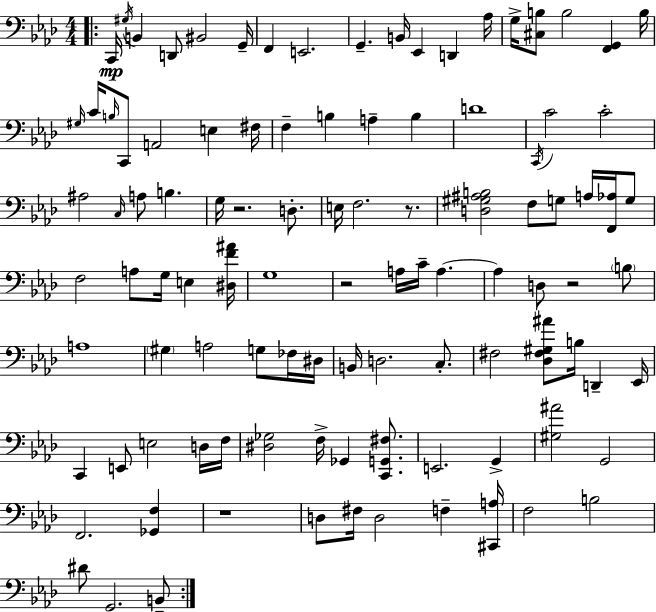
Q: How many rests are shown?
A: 5